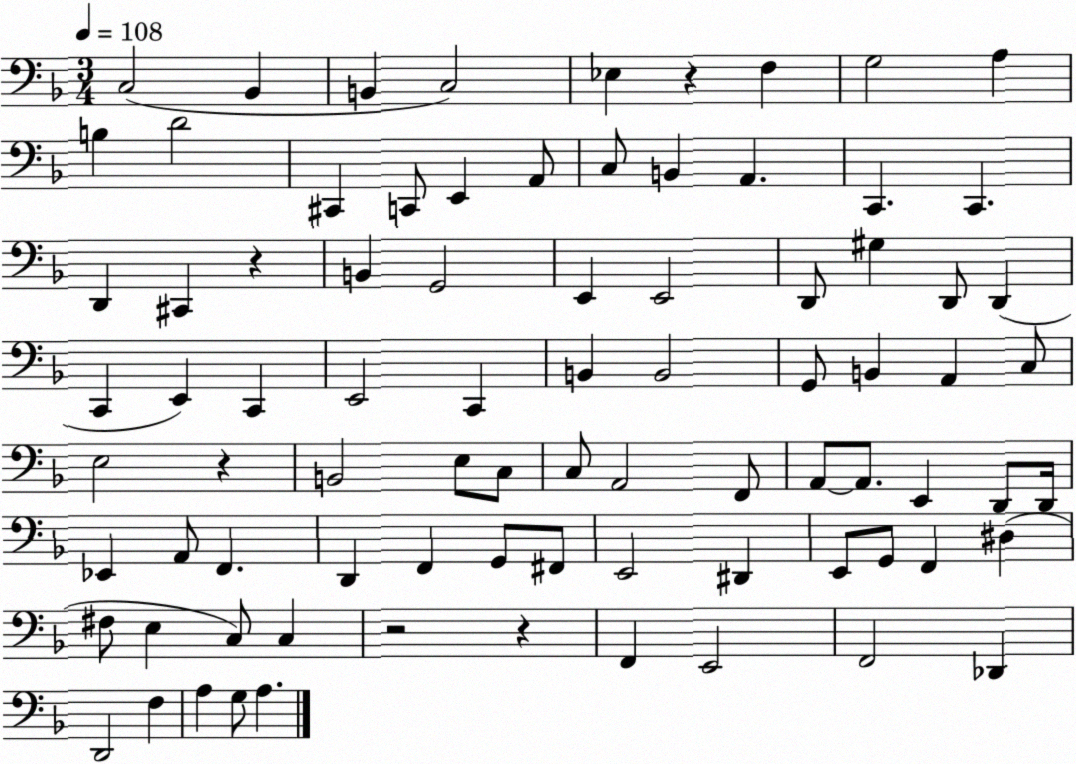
X:1
T:
M:3/4
L:1/8
Q:1/4=108
K:F clef=bass
(C,4 B,,2 | =B,,2 C,4) | _E,2 z2 F,2 | G,4 A,2 |
=B,2 D4 | ^C,,2 =C,, E,,2 A,, | C, =B,,2 A,,3 | C,,3 C,,3 |
D,,2 ^C,,2 z2 | =B,,2 G,,4 | E,,2 E,,4 | D,, ^G,2 D,, (D,,2 |
C,,2 E,,2) C,,2 | E,,4 C,,2 | =B,,2 =B,,4 | G,, =B,,2 A,,2 C, |
E,4 z2 | =B,,4 E, C, | C, A,,4 F,, | A,,- A,,3/2 E,,2 D,, D,,/2 |
_E,,2 A,, F,,3 | D,,2 F,,2 G,, ^F,, | E,,4 ^D,,2 | E,, G,, F,,2 (^D,2 |
^F, E,2 C,) C,2 | z4 z2 | F,,2 E,,4 | F,,4 _D,,2 |
D,,4 F,2 | A,2 G, A,3 |]